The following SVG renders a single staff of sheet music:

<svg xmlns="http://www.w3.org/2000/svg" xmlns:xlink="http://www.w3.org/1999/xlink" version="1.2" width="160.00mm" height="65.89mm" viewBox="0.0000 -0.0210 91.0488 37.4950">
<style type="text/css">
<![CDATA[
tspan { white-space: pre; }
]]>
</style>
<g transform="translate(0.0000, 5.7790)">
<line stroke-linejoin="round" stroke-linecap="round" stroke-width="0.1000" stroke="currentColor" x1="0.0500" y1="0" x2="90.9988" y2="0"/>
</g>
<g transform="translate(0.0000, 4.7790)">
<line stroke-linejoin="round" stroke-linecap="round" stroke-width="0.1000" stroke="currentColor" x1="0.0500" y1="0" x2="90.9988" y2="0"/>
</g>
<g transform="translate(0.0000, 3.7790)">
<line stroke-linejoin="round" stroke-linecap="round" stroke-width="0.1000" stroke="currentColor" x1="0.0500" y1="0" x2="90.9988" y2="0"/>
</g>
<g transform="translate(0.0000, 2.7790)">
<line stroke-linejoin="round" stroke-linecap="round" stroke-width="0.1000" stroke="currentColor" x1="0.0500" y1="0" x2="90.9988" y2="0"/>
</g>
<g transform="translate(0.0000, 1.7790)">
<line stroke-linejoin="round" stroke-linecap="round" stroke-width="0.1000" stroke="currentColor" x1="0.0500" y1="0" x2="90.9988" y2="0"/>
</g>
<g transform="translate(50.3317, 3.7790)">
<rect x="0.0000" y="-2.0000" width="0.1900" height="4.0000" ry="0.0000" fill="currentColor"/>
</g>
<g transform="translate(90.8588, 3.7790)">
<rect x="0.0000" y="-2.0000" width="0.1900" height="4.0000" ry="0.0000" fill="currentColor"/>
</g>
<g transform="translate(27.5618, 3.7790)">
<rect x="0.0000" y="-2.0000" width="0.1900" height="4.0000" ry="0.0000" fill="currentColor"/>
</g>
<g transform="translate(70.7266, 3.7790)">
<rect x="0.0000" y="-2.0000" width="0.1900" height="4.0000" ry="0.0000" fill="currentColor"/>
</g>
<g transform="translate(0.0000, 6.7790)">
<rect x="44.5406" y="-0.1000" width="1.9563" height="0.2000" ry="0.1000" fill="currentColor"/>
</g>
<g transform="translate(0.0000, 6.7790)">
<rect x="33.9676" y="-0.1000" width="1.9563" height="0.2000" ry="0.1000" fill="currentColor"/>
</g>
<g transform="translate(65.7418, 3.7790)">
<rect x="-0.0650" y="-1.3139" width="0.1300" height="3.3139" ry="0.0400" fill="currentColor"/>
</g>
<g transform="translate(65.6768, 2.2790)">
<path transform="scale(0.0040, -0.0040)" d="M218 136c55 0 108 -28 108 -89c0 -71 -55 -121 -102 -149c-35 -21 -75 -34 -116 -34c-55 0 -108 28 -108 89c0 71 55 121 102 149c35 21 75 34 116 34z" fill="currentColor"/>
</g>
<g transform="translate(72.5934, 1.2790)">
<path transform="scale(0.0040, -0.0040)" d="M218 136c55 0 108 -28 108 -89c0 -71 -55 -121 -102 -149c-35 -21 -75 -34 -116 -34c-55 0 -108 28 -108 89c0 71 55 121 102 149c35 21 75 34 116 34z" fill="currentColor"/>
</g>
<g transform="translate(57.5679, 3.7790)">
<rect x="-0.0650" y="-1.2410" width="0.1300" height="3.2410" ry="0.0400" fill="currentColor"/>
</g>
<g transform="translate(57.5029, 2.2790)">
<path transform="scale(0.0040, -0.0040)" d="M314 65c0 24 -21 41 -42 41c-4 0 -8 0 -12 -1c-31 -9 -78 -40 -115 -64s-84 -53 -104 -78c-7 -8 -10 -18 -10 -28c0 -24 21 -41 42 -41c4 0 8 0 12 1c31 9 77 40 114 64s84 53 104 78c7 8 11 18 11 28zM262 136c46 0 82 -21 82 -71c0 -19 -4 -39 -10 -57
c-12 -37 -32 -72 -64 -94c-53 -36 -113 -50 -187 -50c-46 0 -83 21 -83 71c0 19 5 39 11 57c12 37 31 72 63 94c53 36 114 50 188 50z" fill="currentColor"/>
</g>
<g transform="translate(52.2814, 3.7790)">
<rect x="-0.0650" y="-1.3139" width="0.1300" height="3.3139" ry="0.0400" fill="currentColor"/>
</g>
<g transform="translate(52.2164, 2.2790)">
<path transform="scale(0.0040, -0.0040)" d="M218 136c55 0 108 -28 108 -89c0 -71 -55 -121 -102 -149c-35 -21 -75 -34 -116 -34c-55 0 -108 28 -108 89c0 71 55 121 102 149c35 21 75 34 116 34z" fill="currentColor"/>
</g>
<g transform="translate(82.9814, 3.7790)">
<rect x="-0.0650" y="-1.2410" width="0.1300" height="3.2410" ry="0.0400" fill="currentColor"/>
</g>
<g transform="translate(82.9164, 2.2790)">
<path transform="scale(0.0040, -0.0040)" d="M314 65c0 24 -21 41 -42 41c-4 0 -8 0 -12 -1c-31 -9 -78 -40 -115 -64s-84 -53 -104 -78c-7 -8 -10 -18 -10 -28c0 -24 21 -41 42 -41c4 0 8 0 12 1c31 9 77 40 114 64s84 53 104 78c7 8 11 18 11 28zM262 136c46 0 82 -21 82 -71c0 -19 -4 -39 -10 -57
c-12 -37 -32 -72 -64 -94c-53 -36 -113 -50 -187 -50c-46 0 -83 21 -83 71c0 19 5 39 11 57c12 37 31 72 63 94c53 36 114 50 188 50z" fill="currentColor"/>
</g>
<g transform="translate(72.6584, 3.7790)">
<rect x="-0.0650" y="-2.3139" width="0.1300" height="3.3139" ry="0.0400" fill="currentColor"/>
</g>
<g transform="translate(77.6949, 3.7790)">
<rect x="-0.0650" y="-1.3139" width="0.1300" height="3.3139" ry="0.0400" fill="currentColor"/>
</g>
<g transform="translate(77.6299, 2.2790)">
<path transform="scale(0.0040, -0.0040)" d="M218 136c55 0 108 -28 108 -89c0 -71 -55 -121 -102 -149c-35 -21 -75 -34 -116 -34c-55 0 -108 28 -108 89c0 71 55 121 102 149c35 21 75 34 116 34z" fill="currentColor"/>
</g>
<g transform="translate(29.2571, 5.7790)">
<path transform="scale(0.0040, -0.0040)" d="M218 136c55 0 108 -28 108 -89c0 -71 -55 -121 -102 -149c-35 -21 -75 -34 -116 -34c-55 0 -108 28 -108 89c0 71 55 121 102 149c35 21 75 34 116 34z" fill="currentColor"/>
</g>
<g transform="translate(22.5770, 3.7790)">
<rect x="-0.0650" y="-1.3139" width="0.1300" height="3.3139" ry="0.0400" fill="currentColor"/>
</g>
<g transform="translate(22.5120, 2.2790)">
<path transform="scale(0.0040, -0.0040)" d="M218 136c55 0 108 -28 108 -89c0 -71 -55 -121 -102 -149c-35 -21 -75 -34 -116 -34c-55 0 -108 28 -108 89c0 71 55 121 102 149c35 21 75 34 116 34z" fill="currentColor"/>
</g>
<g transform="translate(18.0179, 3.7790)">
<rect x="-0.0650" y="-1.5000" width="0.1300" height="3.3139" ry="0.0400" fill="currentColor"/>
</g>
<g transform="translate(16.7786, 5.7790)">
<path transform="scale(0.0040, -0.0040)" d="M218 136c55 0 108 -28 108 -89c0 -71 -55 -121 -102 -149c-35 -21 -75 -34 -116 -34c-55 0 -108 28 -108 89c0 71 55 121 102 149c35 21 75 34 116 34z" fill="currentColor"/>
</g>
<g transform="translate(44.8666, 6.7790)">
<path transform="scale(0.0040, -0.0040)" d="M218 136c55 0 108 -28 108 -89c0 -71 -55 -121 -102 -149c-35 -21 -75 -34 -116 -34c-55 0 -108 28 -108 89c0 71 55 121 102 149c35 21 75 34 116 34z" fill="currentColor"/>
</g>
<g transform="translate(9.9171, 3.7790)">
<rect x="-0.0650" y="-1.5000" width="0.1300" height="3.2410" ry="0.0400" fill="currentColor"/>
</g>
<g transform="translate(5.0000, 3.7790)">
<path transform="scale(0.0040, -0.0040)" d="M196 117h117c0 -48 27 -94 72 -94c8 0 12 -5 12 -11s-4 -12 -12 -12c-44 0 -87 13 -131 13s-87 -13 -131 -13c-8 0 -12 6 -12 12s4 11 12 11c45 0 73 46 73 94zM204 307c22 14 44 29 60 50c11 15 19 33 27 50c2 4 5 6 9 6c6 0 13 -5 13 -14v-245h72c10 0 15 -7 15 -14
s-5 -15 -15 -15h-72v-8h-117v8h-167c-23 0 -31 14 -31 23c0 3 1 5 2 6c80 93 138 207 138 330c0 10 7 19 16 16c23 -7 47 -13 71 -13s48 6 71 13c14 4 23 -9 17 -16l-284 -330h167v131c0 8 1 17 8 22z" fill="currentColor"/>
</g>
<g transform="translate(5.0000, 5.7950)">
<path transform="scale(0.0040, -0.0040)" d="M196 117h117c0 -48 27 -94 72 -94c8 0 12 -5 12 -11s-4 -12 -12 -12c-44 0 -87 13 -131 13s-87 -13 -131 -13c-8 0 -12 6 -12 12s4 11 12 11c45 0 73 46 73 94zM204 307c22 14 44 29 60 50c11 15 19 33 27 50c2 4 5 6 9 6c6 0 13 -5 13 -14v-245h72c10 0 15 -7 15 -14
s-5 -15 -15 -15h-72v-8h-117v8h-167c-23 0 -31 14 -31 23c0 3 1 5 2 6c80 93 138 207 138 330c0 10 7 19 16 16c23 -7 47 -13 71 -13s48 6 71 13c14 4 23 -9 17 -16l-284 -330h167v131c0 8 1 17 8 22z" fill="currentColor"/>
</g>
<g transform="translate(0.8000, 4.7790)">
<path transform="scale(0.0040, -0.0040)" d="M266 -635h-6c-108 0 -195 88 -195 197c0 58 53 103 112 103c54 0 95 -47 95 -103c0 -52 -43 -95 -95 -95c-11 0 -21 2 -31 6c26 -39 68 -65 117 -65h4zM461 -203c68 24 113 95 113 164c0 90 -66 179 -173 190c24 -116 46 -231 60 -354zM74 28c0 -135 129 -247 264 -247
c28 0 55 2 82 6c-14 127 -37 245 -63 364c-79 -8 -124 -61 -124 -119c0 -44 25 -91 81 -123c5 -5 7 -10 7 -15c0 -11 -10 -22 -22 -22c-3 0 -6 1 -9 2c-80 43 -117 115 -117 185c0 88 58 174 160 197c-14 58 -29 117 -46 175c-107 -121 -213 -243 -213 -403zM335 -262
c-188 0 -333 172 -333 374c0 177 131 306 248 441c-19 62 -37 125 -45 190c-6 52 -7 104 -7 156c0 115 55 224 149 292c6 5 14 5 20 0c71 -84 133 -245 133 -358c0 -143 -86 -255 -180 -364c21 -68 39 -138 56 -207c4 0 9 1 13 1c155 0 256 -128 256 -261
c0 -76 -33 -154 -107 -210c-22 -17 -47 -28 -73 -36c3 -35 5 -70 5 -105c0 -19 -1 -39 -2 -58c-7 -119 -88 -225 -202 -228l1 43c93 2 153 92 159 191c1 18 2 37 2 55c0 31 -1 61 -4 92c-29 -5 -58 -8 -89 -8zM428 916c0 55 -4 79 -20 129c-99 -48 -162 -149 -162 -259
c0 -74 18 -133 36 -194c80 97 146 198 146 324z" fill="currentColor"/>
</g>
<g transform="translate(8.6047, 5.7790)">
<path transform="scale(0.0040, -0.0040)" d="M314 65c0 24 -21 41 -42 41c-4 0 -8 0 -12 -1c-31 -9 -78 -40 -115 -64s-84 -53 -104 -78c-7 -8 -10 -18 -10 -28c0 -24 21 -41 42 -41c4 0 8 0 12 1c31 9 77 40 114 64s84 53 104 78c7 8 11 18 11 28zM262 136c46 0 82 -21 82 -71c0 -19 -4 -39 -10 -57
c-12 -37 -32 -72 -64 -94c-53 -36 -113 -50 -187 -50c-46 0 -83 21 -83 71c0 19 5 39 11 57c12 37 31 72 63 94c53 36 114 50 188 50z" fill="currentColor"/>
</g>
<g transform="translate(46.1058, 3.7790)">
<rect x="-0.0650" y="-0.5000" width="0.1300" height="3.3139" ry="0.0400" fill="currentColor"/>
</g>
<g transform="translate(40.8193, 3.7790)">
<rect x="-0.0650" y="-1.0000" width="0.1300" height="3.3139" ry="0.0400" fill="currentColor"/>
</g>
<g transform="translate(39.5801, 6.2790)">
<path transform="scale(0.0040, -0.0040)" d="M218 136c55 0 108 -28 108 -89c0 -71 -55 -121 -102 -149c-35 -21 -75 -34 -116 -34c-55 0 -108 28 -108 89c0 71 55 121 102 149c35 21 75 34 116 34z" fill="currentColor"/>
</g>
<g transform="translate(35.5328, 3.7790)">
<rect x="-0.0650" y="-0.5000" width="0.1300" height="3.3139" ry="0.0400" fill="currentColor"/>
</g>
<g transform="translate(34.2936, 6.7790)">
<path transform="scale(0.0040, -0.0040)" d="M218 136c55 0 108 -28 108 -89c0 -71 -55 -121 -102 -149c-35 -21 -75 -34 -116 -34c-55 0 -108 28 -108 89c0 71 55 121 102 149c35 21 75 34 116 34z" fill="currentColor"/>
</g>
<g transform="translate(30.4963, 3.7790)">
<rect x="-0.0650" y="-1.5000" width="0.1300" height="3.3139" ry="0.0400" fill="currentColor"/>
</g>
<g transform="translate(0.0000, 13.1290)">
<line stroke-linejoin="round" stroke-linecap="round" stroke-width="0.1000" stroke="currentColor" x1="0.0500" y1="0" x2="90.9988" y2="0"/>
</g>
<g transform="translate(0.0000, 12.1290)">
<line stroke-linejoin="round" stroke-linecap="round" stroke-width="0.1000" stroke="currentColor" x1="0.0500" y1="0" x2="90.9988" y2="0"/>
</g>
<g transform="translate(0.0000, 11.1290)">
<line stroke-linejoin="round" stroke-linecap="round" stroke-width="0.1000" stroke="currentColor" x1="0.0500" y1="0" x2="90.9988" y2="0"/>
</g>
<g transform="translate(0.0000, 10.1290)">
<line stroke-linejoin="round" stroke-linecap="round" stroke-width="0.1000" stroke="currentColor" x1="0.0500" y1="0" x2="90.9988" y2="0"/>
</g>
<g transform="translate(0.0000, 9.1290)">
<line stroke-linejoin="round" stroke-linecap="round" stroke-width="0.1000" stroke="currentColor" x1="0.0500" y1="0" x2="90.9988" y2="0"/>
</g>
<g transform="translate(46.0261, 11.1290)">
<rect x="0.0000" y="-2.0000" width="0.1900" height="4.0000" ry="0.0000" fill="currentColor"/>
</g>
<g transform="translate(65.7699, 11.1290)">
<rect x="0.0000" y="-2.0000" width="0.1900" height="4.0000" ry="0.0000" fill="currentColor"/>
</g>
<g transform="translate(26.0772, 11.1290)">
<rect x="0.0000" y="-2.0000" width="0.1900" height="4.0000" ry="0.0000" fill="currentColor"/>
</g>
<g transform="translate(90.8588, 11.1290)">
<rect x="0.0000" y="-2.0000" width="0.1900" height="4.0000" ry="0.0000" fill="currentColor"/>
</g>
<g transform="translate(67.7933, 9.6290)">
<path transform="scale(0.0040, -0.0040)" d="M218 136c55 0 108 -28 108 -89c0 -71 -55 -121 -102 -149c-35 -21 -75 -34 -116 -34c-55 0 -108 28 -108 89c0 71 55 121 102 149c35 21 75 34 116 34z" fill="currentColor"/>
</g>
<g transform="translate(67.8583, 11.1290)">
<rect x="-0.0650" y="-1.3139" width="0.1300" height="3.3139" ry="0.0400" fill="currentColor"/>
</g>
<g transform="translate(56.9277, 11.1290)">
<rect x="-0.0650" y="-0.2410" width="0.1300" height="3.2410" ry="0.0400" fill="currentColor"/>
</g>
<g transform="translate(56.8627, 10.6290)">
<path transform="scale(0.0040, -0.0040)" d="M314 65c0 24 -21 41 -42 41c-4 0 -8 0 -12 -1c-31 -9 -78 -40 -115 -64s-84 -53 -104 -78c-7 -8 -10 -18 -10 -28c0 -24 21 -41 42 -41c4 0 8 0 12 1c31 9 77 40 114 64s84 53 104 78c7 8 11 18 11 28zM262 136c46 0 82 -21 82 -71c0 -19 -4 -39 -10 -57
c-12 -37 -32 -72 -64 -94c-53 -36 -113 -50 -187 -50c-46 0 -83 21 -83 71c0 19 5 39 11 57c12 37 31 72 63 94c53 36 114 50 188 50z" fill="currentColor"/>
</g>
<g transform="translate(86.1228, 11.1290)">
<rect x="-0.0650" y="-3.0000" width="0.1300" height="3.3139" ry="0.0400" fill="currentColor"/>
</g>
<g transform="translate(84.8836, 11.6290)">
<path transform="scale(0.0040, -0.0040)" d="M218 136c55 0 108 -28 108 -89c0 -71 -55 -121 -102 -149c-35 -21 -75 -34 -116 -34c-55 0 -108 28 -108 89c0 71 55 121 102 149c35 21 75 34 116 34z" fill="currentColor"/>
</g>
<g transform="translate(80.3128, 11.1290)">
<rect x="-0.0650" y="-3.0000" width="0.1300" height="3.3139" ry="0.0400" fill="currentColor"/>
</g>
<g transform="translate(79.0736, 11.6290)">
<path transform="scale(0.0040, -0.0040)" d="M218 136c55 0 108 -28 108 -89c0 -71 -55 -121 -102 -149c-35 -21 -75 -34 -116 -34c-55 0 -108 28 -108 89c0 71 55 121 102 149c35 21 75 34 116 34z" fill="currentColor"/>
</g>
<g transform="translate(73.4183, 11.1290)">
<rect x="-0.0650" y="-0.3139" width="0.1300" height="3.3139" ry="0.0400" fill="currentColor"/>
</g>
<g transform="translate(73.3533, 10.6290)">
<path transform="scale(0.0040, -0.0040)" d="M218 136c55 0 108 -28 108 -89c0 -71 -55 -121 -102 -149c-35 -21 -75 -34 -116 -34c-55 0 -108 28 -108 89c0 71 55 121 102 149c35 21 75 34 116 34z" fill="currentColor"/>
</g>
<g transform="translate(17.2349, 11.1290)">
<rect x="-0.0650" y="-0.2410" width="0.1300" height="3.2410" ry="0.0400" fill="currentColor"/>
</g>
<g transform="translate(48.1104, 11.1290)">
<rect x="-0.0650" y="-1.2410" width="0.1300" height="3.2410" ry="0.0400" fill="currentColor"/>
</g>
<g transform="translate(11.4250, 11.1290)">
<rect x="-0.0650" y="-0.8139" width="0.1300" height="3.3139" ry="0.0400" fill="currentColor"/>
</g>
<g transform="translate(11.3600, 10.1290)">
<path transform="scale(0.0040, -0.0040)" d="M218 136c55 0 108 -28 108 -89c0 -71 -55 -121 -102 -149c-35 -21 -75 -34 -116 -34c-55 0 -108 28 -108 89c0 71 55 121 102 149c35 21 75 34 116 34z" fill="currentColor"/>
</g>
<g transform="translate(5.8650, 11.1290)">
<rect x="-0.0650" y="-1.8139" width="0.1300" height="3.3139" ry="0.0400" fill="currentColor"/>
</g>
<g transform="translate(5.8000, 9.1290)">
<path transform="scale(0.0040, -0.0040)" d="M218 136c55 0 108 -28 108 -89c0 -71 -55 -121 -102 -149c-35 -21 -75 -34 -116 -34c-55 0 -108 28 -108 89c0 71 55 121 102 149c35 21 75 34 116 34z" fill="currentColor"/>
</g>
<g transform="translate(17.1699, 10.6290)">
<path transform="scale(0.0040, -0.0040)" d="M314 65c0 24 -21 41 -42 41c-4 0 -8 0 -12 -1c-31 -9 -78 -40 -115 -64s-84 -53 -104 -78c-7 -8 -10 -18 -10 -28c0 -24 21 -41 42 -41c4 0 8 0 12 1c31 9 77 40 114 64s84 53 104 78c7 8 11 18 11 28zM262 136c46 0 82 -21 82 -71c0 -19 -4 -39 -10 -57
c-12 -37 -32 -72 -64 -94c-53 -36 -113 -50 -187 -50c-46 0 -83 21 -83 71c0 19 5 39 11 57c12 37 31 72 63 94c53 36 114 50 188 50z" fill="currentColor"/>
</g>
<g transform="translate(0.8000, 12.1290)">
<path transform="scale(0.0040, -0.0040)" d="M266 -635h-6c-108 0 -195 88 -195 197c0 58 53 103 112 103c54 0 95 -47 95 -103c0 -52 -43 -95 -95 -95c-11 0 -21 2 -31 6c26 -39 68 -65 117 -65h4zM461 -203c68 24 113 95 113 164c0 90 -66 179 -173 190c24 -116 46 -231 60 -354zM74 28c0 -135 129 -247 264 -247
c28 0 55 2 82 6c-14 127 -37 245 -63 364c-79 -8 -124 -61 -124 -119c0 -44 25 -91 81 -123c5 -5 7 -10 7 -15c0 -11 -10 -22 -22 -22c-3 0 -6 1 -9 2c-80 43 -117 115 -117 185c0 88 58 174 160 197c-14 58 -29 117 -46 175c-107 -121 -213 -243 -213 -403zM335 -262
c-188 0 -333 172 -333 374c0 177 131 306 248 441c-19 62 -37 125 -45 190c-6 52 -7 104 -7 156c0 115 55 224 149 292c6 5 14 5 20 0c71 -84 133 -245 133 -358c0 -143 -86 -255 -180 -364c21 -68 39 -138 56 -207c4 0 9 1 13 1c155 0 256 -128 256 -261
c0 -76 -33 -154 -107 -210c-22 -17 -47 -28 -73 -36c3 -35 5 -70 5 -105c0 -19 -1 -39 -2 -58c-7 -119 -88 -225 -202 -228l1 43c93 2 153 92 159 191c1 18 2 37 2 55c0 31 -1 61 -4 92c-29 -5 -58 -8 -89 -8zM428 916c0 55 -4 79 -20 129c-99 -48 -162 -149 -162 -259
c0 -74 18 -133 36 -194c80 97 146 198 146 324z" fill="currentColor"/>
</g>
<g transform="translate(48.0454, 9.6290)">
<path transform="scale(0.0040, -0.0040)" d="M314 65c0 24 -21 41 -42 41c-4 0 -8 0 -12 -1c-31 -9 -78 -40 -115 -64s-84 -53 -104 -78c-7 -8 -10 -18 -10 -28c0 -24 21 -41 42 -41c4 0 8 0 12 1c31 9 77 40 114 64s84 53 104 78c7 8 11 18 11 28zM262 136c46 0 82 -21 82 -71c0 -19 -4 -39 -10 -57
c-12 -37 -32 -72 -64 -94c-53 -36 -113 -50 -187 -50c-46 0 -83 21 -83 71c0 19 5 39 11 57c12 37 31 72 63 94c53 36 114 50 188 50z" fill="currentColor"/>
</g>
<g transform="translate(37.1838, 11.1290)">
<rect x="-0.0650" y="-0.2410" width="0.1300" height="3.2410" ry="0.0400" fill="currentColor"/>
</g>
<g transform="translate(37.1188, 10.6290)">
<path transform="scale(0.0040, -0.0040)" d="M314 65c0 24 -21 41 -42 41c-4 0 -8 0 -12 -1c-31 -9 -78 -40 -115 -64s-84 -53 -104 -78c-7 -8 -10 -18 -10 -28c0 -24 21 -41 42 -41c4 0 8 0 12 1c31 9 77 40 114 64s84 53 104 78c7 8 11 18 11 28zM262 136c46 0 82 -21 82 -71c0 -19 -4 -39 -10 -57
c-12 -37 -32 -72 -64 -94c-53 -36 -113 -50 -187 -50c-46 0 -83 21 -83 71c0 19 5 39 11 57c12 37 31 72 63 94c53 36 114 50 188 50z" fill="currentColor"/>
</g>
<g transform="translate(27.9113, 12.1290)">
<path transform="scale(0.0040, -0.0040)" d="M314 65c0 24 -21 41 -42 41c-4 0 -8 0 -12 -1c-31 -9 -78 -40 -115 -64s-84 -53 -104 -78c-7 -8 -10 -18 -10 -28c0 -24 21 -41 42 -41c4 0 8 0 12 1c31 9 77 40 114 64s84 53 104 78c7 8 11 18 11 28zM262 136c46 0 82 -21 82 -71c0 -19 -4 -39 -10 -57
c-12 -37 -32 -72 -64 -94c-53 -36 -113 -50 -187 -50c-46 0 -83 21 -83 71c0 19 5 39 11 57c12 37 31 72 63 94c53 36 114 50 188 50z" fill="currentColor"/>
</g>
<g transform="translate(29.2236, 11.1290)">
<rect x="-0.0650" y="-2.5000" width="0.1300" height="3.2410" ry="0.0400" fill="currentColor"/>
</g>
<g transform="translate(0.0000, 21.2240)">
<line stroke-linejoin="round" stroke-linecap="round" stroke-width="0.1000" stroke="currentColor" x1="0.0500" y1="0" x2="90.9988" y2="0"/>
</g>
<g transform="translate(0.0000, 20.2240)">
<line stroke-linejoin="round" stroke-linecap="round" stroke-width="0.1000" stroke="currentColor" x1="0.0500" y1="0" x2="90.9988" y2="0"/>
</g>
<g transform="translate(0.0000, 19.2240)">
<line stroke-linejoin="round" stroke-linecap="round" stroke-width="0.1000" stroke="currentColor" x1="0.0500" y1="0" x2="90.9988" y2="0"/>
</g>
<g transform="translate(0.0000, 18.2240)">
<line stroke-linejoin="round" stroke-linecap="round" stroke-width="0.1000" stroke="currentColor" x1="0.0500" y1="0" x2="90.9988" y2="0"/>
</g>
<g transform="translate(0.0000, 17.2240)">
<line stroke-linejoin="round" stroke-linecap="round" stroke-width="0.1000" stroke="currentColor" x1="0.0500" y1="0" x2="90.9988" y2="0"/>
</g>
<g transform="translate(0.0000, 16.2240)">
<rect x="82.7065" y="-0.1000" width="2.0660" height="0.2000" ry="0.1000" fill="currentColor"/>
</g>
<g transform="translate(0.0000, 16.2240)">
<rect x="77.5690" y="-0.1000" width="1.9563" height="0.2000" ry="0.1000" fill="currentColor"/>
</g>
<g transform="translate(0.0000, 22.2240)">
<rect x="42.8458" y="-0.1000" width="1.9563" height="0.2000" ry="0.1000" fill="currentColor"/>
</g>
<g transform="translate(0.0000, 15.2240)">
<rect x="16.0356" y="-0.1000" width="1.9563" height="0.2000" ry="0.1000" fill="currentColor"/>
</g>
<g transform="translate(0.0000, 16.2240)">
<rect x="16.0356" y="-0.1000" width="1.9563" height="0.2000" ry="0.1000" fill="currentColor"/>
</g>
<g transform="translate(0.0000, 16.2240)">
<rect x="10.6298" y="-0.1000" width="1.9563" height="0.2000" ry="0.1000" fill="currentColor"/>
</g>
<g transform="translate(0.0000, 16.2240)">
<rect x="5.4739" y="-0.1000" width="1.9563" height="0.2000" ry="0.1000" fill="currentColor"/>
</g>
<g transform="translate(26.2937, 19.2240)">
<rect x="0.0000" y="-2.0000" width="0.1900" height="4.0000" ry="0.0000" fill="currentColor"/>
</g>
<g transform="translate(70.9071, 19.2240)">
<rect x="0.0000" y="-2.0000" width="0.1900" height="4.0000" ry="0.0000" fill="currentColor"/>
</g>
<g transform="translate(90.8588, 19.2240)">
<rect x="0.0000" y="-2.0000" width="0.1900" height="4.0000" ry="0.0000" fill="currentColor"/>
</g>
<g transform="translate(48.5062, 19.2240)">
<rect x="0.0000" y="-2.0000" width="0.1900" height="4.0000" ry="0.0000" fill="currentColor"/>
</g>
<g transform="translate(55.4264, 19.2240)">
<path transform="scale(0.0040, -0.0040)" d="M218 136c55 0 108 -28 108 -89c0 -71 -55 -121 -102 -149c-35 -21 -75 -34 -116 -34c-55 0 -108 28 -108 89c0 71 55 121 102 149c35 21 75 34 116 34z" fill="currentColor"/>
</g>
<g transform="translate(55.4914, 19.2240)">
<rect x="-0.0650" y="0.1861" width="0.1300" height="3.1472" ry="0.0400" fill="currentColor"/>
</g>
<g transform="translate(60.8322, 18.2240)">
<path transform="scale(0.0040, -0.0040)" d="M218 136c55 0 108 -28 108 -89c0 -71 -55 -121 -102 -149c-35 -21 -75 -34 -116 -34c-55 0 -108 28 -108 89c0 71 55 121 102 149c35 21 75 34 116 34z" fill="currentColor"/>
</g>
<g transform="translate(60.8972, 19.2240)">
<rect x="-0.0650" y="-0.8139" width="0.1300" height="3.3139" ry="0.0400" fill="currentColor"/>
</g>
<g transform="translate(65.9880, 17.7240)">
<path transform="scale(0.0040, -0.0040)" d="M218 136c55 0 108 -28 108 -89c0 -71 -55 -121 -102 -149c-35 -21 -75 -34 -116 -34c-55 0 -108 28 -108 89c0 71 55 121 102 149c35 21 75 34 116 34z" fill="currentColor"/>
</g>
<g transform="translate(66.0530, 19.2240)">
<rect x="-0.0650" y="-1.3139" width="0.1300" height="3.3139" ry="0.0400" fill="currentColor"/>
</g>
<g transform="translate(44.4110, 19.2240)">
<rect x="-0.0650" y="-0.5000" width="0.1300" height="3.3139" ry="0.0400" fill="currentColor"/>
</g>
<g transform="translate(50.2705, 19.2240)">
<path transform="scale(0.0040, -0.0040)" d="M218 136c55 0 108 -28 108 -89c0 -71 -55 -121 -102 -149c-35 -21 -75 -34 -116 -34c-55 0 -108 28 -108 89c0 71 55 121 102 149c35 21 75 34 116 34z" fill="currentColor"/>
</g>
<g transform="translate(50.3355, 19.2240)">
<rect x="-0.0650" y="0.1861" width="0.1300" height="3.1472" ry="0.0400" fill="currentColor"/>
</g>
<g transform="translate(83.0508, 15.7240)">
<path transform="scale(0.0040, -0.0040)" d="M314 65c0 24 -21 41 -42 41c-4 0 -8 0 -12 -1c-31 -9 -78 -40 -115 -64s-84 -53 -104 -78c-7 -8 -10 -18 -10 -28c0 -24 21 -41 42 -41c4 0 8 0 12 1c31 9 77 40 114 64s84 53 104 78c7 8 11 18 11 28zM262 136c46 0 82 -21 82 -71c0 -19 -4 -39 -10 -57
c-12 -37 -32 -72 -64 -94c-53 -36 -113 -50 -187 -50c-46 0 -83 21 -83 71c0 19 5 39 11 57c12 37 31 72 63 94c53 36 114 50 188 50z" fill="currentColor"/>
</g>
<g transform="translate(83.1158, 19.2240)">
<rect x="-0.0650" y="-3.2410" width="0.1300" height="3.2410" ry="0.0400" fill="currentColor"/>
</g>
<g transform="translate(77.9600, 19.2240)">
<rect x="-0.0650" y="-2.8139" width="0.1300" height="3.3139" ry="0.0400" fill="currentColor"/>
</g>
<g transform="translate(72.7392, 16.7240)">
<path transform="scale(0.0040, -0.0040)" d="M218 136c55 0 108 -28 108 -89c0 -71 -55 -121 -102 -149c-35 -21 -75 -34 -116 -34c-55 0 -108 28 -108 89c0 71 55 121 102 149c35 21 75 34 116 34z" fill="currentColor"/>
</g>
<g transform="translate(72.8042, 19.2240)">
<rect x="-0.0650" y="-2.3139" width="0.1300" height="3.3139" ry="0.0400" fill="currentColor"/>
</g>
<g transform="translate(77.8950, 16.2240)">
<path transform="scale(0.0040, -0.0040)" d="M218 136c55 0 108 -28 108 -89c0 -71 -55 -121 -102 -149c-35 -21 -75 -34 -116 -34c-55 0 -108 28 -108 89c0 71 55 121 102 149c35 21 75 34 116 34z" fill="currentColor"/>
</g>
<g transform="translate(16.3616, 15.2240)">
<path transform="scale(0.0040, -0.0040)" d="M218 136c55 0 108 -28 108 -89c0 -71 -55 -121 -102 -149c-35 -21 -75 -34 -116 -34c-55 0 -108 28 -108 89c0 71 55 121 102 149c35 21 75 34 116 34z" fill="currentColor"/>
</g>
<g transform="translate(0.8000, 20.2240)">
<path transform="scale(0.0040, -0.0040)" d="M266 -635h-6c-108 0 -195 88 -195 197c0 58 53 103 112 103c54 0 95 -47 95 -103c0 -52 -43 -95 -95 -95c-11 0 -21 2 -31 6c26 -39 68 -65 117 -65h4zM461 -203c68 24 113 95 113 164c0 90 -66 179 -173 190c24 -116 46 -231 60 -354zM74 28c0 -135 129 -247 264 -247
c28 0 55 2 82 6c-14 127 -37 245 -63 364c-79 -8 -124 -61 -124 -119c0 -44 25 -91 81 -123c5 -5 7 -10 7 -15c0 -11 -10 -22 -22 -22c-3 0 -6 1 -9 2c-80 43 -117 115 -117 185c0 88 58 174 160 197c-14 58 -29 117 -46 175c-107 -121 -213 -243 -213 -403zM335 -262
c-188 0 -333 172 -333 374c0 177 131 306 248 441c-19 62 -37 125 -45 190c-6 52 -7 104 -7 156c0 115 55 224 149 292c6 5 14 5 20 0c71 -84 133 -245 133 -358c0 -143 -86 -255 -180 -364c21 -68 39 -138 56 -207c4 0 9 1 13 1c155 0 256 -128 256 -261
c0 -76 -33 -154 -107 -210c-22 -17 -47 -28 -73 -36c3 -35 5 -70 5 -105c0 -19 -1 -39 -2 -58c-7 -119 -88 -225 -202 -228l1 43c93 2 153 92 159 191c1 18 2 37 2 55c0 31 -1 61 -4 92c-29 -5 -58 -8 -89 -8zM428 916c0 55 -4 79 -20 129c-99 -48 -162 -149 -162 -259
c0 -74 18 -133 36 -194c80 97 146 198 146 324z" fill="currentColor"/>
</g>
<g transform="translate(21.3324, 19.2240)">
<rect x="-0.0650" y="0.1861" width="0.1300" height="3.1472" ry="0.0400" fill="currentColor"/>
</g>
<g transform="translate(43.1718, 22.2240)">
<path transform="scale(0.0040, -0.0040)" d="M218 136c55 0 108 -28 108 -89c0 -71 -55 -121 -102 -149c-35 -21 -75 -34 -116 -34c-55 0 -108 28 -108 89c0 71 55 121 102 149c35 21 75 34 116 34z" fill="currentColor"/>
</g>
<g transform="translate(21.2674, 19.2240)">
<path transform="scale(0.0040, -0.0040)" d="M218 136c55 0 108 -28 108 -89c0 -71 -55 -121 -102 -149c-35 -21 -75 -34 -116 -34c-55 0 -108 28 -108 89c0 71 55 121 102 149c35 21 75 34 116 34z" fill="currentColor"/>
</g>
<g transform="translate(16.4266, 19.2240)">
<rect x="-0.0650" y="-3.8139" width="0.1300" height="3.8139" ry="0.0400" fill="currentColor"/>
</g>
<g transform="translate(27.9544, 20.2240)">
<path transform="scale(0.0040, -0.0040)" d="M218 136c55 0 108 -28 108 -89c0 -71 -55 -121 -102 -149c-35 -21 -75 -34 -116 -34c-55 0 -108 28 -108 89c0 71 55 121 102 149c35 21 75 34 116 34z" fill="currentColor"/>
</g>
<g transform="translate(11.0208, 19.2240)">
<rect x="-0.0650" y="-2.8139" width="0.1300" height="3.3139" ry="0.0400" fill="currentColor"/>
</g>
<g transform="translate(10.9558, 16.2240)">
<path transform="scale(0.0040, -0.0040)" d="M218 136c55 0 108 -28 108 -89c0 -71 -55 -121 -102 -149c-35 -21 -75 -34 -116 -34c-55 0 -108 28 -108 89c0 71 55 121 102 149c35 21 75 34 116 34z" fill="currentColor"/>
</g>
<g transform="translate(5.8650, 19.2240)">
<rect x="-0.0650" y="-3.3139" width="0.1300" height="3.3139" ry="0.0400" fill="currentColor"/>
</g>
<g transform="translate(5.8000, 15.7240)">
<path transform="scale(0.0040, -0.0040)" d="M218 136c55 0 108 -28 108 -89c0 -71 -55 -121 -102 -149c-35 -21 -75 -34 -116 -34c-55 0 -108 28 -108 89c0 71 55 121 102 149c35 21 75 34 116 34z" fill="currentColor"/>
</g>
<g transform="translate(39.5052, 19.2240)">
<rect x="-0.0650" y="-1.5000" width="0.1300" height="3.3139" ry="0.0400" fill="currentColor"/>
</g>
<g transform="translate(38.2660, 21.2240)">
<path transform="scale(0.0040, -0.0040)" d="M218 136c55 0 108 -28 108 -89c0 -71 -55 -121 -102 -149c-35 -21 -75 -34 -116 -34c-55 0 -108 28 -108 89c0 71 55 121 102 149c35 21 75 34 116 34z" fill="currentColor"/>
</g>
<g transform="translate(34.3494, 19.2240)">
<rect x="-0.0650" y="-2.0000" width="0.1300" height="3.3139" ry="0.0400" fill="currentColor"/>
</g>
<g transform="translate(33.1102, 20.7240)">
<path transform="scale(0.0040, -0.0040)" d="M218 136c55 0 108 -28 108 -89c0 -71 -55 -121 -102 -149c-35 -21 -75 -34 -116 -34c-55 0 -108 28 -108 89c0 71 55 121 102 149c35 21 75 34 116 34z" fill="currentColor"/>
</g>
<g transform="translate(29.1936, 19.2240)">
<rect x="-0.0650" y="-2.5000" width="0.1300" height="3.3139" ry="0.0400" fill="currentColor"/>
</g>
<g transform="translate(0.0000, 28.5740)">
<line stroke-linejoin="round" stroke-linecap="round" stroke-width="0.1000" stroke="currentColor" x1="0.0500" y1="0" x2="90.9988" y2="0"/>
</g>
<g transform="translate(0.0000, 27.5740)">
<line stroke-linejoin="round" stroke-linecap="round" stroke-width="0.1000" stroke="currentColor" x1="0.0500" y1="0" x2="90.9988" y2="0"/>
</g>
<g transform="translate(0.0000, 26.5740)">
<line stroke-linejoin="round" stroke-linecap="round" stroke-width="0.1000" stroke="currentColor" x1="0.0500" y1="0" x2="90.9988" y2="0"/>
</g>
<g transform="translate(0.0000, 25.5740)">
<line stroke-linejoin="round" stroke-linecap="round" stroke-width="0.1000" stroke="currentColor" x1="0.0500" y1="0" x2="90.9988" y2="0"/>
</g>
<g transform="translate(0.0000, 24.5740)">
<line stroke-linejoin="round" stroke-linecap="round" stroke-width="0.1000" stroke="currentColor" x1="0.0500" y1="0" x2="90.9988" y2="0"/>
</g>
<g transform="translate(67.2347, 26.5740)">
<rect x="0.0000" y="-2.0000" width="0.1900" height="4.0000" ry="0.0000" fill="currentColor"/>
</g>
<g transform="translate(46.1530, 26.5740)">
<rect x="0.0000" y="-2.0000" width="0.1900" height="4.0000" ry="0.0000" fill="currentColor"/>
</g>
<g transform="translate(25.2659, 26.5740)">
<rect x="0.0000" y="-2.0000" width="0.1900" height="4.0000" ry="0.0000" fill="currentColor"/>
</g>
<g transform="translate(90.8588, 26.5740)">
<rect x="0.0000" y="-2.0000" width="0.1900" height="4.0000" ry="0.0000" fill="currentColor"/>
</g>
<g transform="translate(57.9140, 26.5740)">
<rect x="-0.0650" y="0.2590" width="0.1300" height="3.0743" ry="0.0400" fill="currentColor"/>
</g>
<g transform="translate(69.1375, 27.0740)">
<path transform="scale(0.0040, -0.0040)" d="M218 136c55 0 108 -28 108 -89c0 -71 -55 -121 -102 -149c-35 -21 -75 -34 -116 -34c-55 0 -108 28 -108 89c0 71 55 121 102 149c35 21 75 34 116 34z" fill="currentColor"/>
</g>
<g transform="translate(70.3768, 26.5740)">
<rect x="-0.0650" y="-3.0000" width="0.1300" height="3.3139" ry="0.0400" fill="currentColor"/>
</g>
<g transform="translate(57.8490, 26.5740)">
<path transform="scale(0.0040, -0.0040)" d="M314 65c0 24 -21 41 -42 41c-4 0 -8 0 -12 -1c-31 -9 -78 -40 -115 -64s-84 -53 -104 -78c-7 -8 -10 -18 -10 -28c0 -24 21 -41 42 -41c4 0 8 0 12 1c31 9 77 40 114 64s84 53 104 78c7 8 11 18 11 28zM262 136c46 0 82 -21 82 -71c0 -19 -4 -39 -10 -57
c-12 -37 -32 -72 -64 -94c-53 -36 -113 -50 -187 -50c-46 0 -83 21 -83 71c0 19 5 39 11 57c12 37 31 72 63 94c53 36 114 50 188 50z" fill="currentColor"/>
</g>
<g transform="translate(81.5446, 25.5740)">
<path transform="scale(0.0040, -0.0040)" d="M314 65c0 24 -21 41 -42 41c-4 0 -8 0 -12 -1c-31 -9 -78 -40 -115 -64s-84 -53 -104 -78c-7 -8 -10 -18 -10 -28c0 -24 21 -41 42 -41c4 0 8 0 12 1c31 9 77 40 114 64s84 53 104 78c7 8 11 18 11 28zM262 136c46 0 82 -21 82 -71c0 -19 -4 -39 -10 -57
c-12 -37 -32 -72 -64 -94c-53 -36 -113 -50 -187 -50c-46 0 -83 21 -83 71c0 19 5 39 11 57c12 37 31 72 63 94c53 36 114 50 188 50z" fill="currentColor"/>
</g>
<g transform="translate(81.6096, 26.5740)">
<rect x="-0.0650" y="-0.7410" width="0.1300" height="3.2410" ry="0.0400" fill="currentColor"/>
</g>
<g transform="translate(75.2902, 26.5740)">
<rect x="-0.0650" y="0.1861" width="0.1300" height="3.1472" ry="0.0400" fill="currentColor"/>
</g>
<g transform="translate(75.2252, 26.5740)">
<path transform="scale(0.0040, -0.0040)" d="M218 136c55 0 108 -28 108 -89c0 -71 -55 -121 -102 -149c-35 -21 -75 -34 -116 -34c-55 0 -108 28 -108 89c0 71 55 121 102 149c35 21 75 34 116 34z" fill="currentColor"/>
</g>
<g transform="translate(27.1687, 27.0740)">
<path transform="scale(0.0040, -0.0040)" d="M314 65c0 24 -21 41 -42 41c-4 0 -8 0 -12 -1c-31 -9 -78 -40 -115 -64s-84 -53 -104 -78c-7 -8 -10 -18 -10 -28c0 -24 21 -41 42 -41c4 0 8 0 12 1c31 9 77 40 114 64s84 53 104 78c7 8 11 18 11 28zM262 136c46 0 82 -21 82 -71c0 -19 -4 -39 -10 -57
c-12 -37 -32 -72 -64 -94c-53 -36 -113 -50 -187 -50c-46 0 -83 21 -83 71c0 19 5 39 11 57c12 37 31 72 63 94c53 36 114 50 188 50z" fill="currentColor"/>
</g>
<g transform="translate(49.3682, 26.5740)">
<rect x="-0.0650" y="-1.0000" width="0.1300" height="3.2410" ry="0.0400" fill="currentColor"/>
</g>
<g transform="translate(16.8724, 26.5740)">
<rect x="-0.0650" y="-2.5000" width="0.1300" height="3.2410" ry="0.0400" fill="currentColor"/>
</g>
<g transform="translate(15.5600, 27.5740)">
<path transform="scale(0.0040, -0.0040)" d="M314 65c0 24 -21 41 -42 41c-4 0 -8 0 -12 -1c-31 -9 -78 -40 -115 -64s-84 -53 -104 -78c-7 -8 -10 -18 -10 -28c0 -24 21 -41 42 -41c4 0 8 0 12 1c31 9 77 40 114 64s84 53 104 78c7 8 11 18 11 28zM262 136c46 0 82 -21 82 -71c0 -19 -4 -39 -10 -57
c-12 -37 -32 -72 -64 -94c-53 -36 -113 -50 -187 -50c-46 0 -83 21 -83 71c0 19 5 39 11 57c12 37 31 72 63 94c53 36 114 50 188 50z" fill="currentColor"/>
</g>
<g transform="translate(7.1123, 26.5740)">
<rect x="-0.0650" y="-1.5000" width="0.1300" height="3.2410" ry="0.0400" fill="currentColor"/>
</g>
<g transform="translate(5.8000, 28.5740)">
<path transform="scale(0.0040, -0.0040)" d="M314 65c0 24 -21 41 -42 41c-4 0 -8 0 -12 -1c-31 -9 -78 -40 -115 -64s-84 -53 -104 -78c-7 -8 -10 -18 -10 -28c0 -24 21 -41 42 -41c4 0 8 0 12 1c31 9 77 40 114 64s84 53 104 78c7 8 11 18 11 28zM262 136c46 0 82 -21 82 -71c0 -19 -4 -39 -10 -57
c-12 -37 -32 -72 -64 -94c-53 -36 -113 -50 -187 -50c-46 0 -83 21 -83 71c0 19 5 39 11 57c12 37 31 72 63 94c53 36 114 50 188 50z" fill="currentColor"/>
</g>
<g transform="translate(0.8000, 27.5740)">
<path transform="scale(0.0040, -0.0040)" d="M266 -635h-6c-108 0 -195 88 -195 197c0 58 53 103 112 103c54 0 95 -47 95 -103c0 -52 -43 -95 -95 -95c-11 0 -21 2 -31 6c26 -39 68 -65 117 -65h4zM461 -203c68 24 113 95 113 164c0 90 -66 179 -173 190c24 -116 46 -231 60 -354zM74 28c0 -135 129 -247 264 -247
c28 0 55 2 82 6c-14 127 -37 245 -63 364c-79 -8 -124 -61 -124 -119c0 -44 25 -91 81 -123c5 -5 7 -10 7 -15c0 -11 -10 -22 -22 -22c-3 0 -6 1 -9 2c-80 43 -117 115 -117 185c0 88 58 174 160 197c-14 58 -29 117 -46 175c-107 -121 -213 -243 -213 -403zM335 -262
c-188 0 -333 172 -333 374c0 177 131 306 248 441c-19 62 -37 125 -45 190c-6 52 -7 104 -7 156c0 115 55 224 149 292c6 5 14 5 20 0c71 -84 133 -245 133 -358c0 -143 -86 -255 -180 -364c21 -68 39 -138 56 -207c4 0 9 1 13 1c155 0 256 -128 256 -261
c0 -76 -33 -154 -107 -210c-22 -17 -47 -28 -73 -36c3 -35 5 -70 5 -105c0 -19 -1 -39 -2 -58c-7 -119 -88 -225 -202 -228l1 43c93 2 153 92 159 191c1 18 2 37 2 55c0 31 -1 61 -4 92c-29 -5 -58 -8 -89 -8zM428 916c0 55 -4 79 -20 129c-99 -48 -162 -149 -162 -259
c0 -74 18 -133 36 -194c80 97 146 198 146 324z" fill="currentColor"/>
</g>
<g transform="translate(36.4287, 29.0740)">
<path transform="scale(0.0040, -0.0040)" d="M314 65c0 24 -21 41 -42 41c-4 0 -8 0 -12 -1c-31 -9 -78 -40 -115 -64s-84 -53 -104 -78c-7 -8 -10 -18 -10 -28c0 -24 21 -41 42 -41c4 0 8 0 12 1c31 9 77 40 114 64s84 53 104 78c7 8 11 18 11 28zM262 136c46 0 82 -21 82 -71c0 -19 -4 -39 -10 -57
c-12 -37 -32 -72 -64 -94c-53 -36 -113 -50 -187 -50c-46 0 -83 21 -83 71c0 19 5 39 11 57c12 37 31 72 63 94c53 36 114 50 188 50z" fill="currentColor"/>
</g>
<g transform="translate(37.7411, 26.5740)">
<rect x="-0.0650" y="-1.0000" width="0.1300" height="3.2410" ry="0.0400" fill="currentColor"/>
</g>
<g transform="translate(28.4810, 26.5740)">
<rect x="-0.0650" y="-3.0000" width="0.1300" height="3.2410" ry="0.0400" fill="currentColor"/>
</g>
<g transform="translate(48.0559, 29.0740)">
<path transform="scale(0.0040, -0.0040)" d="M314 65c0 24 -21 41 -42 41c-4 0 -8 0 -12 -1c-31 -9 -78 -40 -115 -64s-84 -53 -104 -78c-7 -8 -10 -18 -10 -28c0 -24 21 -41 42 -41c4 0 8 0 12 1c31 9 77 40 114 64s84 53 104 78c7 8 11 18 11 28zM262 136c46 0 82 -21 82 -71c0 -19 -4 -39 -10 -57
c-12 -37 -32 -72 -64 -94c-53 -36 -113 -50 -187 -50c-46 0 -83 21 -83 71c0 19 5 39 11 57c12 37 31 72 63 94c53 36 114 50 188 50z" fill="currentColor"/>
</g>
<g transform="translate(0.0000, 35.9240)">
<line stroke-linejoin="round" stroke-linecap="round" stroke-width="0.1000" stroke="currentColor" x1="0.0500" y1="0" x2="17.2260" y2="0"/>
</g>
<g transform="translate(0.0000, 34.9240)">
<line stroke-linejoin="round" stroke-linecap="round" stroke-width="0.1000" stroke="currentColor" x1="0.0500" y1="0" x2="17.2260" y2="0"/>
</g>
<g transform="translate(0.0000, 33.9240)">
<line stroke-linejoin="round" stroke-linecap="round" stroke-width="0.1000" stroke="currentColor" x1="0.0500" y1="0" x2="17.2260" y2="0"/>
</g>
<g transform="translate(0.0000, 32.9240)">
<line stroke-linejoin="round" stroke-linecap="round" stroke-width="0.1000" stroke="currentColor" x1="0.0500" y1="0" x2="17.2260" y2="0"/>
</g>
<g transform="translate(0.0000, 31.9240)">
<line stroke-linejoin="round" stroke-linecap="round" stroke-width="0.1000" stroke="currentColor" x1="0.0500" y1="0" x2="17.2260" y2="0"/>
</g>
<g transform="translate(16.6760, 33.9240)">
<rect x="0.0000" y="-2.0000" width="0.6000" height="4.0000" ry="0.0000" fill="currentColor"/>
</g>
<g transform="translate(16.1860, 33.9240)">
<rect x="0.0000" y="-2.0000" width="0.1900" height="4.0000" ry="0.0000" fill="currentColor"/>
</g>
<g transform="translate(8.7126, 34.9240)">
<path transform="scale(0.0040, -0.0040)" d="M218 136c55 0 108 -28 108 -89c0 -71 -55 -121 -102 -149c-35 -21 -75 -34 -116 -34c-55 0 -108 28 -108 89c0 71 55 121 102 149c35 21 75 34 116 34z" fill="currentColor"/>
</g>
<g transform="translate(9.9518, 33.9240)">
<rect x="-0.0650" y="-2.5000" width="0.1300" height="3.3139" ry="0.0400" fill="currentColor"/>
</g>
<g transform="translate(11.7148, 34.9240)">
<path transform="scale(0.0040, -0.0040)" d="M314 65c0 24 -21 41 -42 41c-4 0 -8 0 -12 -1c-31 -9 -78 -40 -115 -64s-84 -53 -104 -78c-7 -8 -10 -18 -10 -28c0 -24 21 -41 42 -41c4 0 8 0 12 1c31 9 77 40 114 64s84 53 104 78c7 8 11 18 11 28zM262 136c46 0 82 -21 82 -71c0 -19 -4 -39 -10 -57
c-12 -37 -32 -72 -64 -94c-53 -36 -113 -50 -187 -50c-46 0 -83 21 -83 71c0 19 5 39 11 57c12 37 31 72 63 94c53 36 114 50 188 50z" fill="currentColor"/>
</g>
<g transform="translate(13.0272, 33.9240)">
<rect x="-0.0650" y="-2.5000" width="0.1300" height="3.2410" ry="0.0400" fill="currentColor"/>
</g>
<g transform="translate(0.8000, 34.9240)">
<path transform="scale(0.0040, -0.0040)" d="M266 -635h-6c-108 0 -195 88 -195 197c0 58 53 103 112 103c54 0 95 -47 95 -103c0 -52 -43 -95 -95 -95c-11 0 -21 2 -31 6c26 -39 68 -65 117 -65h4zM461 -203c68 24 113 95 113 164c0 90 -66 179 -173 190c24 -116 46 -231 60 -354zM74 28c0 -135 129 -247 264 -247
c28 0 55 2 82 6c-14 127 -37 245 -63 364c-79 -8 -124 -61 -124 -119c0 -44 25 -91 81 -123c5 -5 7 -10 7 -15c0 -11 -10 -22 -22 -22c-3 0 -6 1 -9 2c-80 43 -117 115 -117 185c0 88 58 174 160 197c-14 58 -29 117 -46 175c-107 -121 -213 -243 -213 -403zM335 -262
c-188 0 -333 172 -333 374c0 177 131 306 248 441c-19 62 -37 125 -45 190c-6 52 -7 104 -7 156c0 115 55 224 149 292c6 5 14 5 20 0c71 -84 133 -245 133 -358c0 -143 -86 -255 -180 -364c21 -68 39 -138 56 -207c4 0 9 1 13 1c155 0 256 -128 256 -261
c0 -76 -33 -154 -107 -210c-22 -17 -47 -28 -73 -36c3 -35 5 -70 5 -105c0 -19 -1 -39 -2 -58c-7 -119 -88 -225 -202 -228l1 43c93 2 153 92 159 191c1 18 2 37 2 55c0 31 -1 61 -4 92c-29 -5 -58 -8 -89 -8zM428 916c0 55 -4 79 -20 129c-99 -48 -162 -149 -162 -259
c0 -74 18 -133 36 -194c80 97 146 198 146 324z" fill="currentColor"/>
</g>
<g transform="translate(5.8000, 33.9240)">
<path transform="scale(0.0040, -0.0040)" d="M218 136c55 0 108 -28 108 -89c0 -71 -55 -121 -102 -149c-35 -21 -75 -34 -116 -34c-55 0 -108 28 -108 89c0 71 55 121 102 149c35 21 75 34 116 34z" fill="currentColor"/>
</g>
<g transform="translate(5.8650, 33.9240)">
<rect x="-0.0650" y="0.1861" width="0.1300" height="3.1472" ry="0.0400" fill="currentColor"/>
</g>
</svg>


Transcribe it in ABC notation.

X:1
T:
M:4/4
L:1/8
K:C
E4 E2 e2 | E2 C2 D2 C2 | e2 e4 e2 | g2 e2 e4 |
f2 d2 c4 | G4 c4 | e4 c4 | e2 c2 A2 A2 |
b2 a2 c'2 B2 | G2 F2 E2 C2 | B2 B2 d2 e2 | g2 a2 b4 |
E4 G4 | A4 D4 | D4 B4 | A2 B2 d4 |
B2 G2 G4 |]